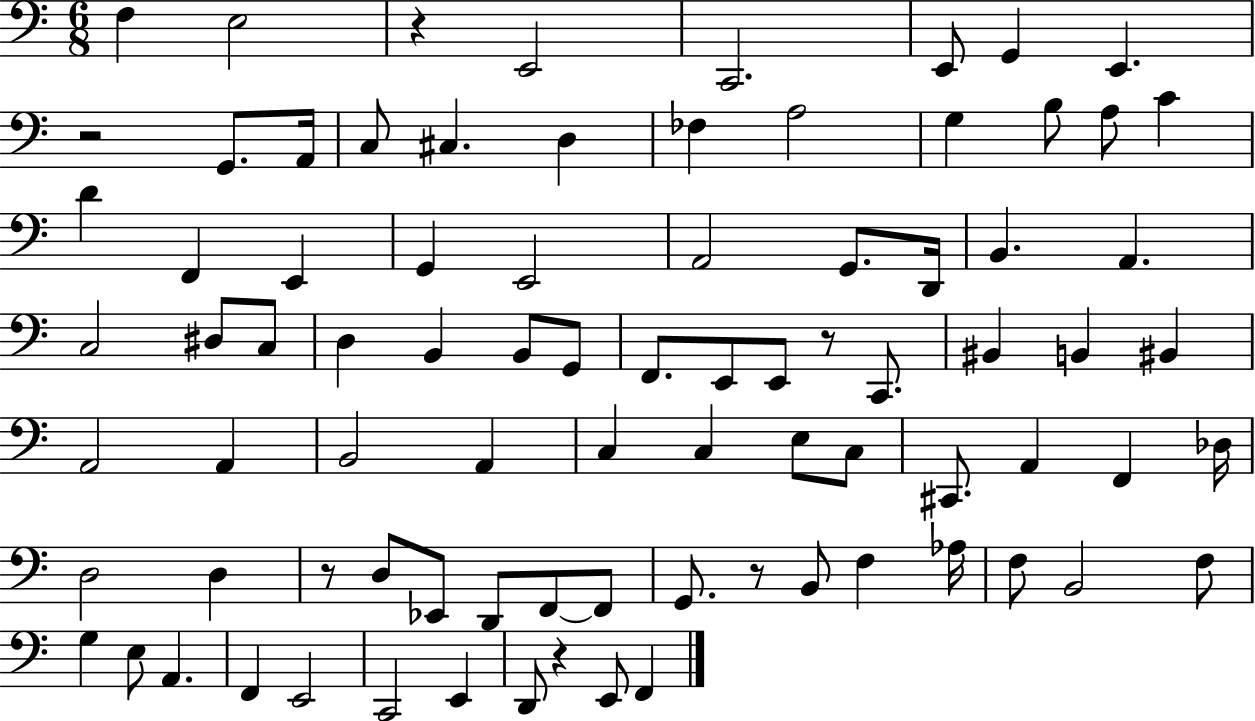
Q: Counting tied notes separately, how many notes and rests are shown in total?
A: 84